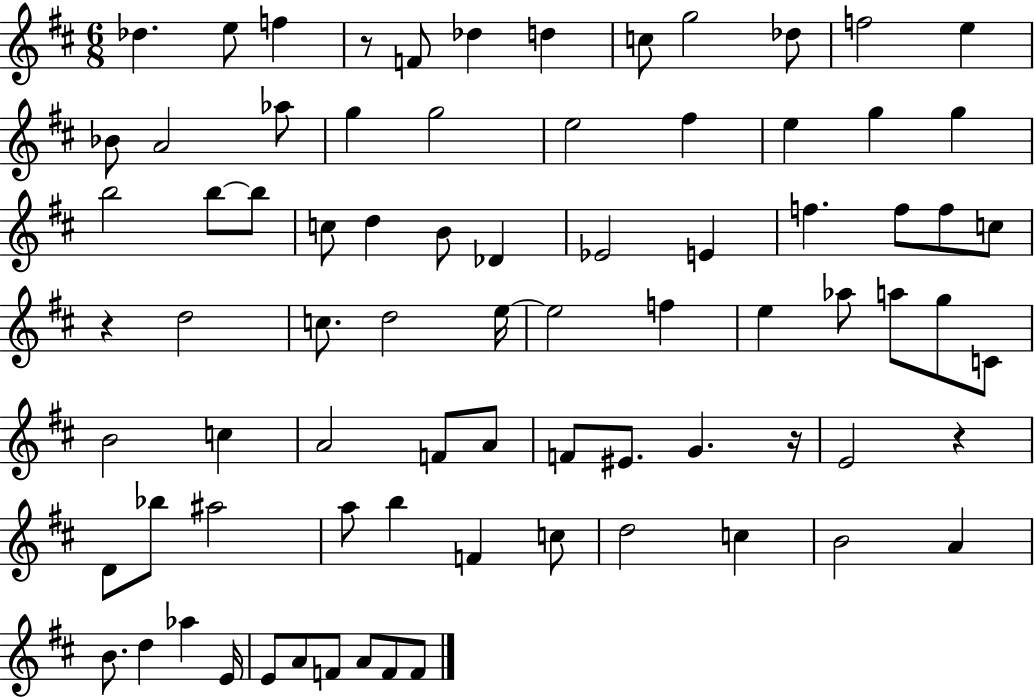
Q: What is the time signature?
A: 6/8